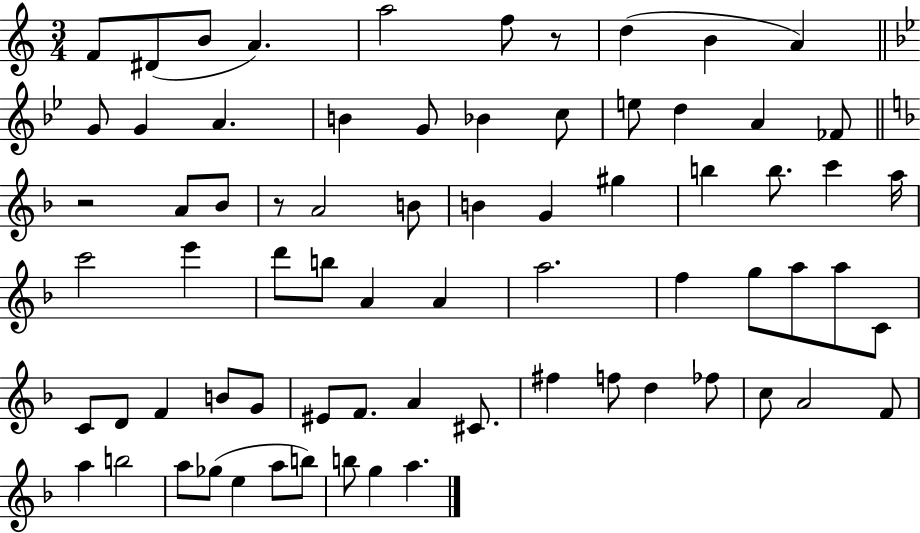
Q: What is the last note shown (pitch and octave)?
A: A5